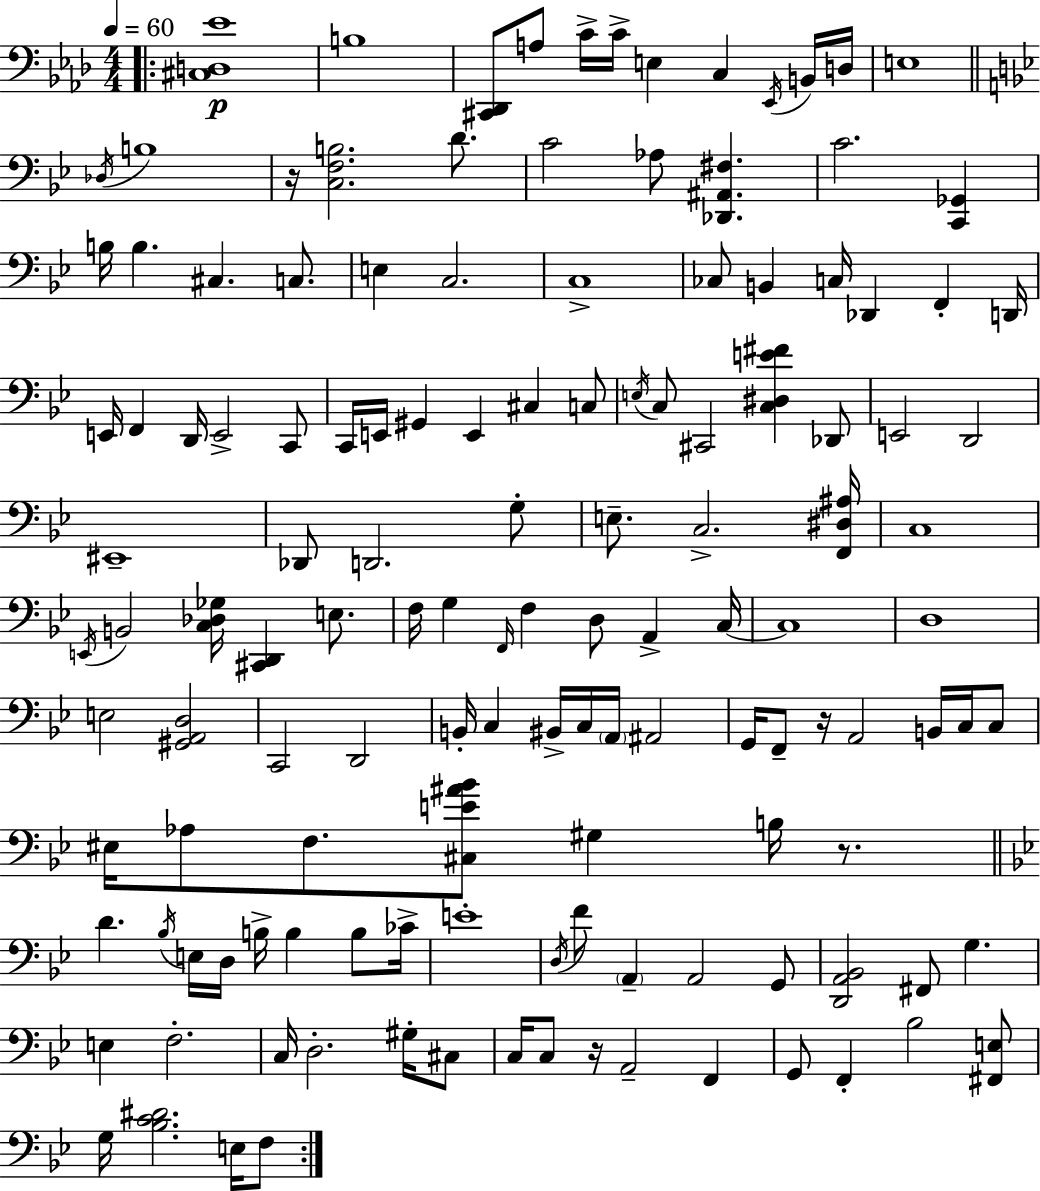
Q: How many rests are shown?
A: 4